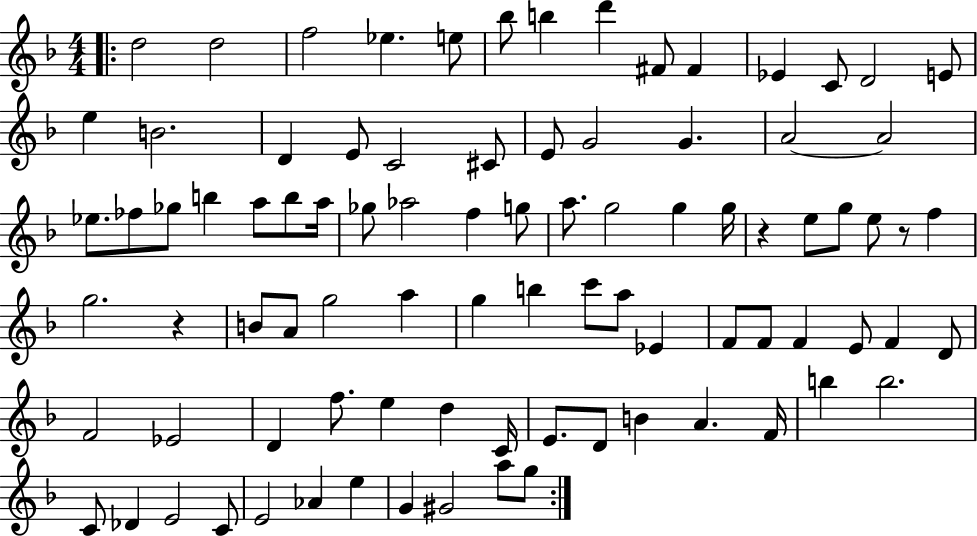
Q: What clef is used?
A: treble